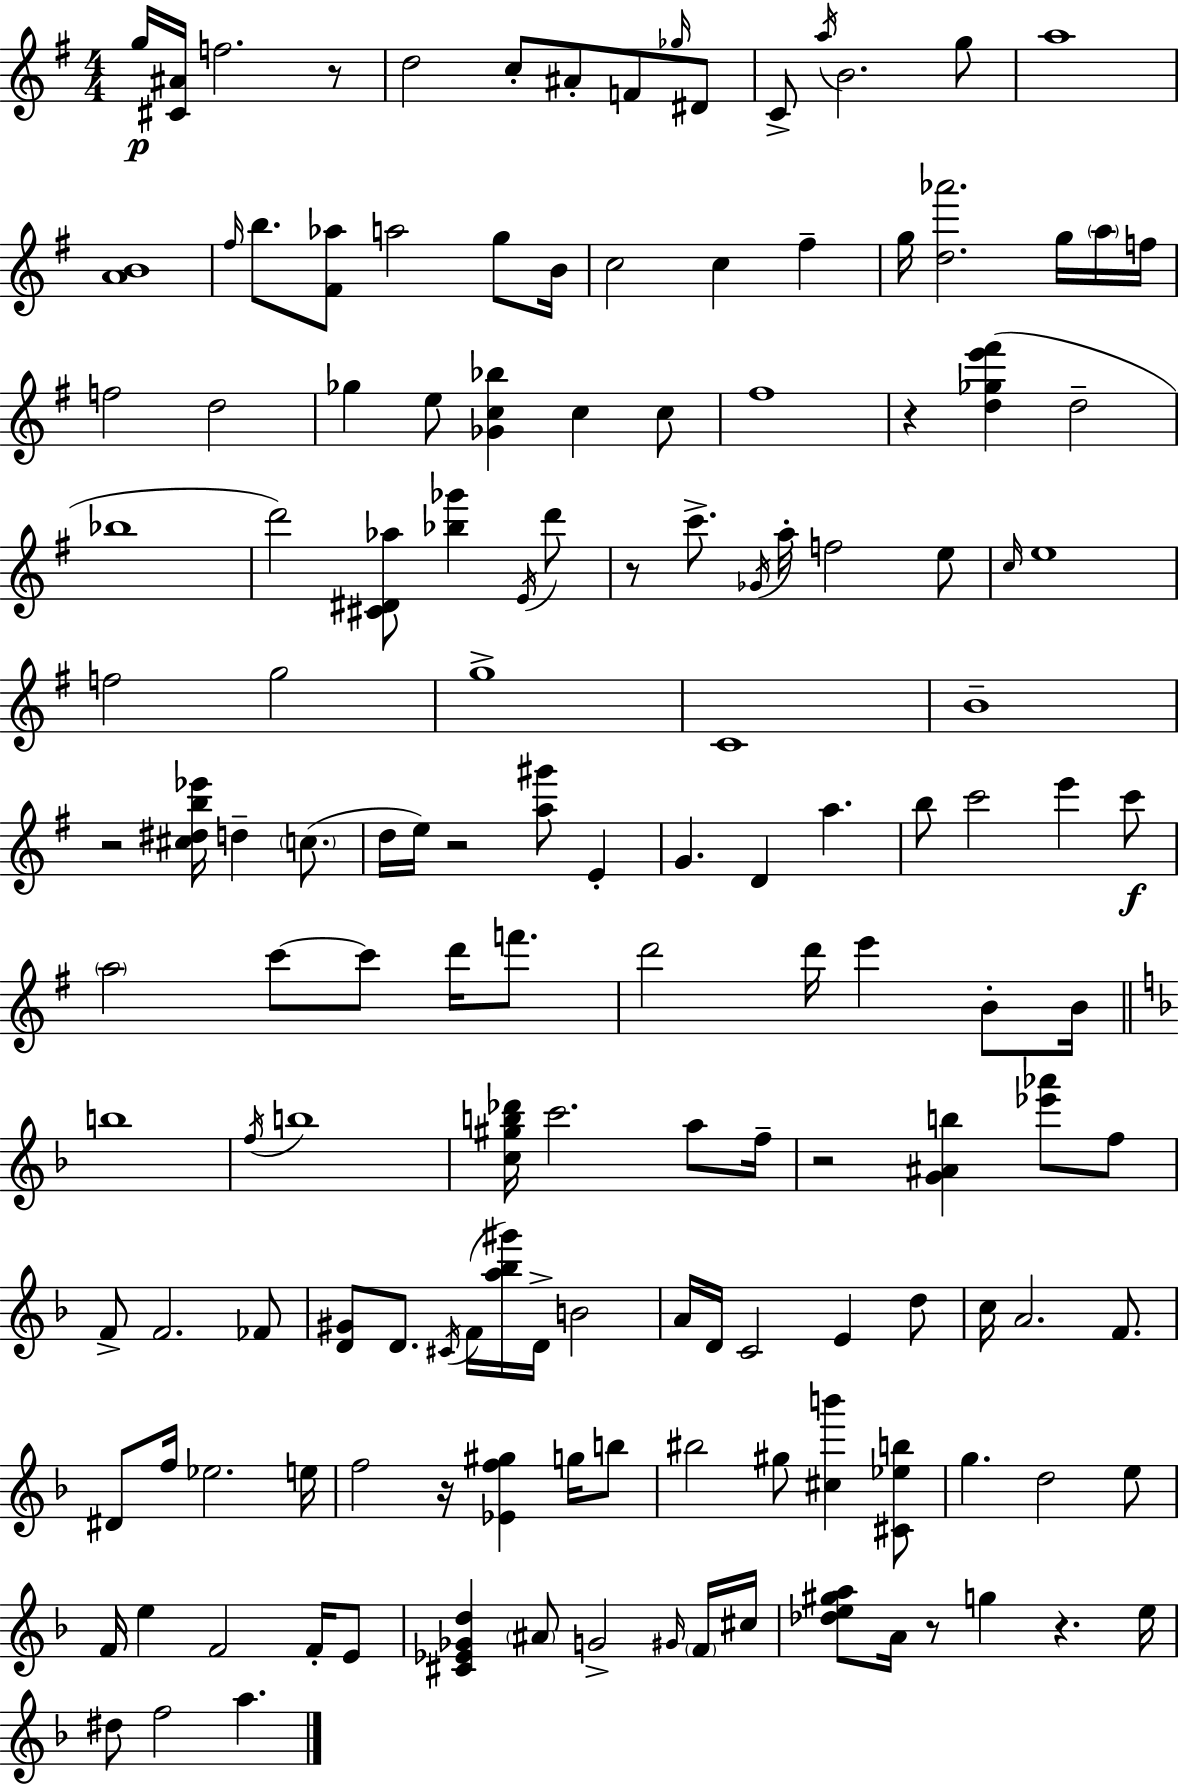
X:1
T:
M:4/4
L:1/8
K:Em
!p!g/2 [^C^A]/2 =f6 z | d4 .c .^A =F {_g/2} ^D | !accent!C {/a/2} B6 g | a8 |
[AB]8 | {f/2} b3/2 [F_a] =a4 g B/2 | c4 c2 !tenuto!f2 | g/2 [d_a']6 g/2 =a/2 =f/2 |
=f4 d4 | _g2 e [_Gc_b]2 c2 c | f8 | z2 ([d_ge'f']2 !tenuto!d4 |
_b8 | d'4) [^C^D_a] [_b_g']2 {/E/2} =d' | z !accent!c'3/2 {/_G/2} .a/2 =f4 e | {c/2} e8 |
=f4 g4 | !accent!g8 | C8 | !tenuto!B8 |
z4 [^c^db_e']/2 !tenuto!=d2 (=c3/2 | d/2 e/2) z4 [a^g'] .E2 | G3 D2 a3 | b c'4 e'2 !f!c' |
a4 c'- c' d'/2 =f'3/2 | d'4 d'/2 e'2 .B B/2 ||
K:Dm
=b8 | {/f/2} =b8 | [c^g=b_d']/2 c'6 a !tenuto!f/2 | z4 [G^A=b]2 [_e'_a'] f |
!accent!F F6 _F | [D^G] D3/2 {/^C/2} (F/2 [ab^g']/2) !accent!D/2 =B4 | A/2 D/2 C4 E2 d | c/2 A6 F3/2 |
^D f/2 _e6 =e/2 | f4 z/2 [_Ef^g]2 =g/2 =b | ^b4 ^g [^c=b']2 [^C_e=b] | g3 d4 e |
F/2 e2 F4 .F/2 E | [^C_E_Gd]2 ^A !accent!=G4 {^G/2} F/2 ^c/2 | [_de^ga] A/2 z =g2 z3 e/2 | ^d f4 a3 |]